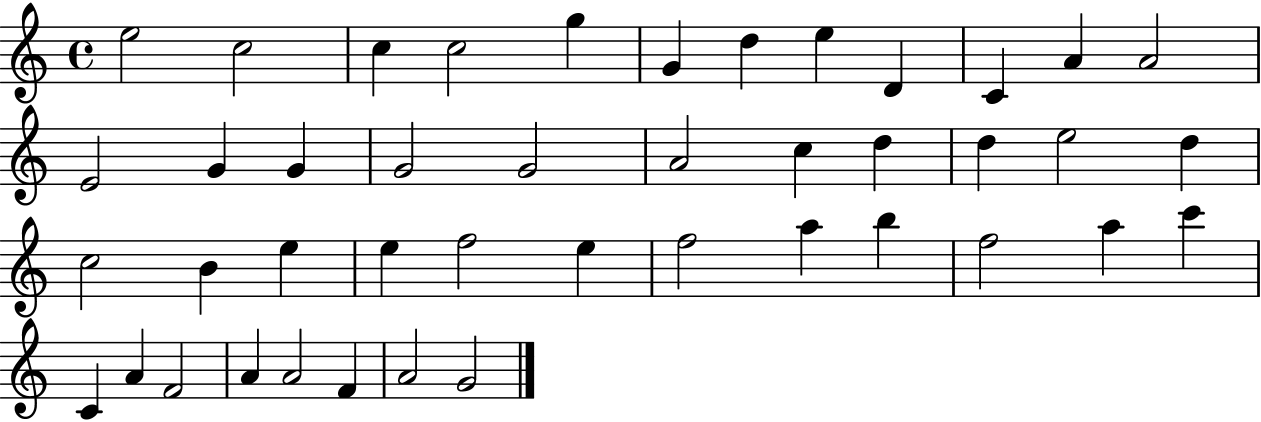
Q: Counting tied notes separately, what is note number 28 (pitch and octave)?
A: F5